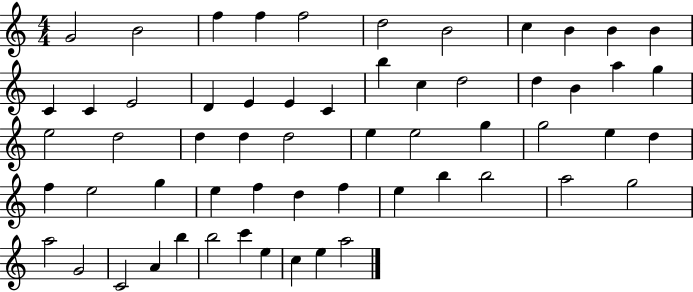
{
  \clef treble
  \numericTimeSignature
  \time 4/4
  \key c \major
  g'2 b'2 | f''4 f''4 f''2 | d''2 b'2 | c''4 b'4 b'4 b'4 | \break c'4 c'4 e'2 | d'4 e'4 e'4 c'4 | b''4 c''4 d''2 | d''4 b'4 a''4 g''4 | \break e''2 d''2 | d''4 d''4 d''2 | e''4 e''2 g''4 | g''2 e''4 d''4 | \break f''4 e''2 g''4 | e''4 f''4 d''4 f''4 | e''4 b''4 b''2 | a''2 g''2 | \break a''2 g'2 | c'2 a'4 b''4 | b''2 c'''4 e''4 | c''4 e''4 a''2 | \break \bar "|."
}